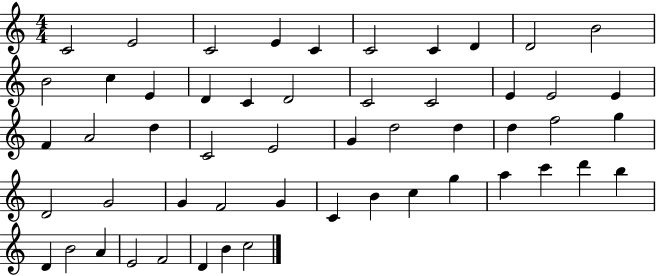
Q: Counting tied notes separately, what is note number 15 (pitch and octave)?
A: C4